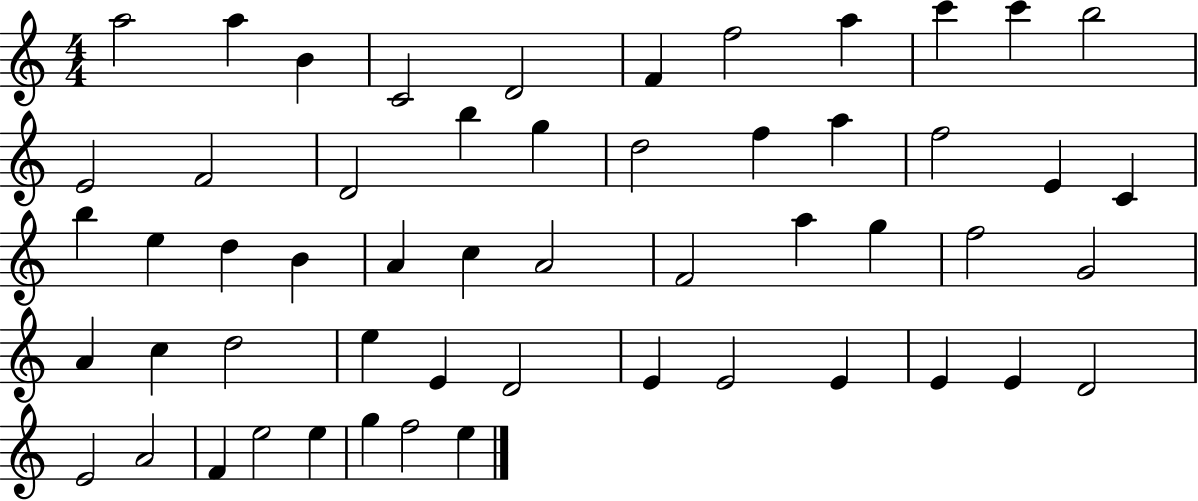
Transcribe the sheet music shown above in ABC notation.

X:1
T:
M:4/4
L:1/8
K:C
a4 a2 B2 | C4 D4 | F2 f4 a2 | c'2 c'2 b4 |
E4 F4 | D4 b2 g2 | d4 f2 a2 | f4 E2 C2 |
b2 e2 d2 B2 | A2 c2 A4 | F4 a2 g2 | f4 G4 |
A2 c2 d4 | e2 E2 D4 | E2 E4 E2 | E2 E2 D4 |
E4 A4 | F2 e4 e2 | g2 f4 e2 |]